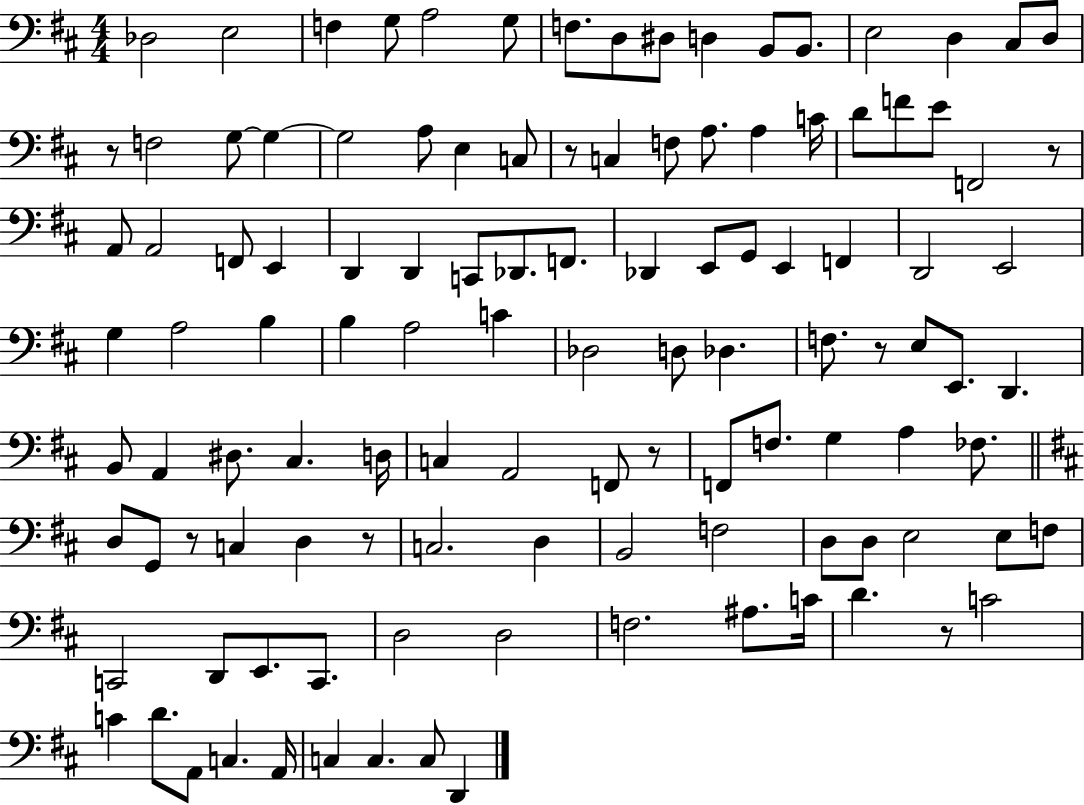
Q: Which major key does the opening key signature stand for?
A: D major